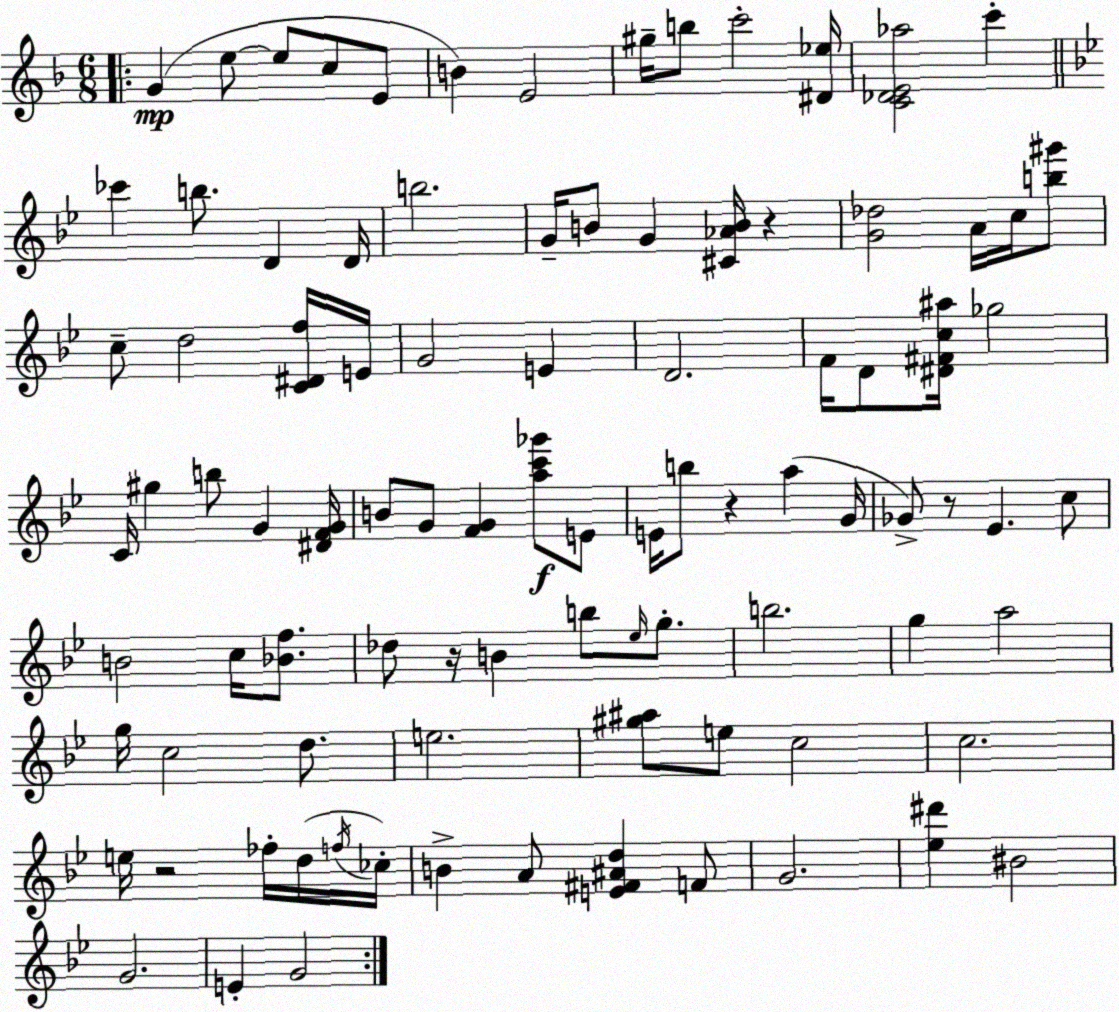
X:1
T:
M:6/8
L:1/8
K:Dm
|: (!mp!G2 e- e c E | =B2) E4 | !tenuto!^g/2 =b .c'4 [^D_e]/2 | [C_DE_a]4 .c'2 ||
K:Bb
_c'2 =b3/2 D2 D/2 | =b6 | !tenuto!G/2 =B G2 [^C_A=B]/2 z2 | [G_d]4 A/2 c/2 [=b^g'] |
!tenuto!c d4 [C^Df]/2 =E/2 | G4 =E2 | D6 | F/2 D [^D^Fc^a]/2 _g4 |
C/2 ^g2 =b =G2 [^DF=G]/2 | =B G [FG]2 !f![ac'_g'] =E | =E/2 =b z2 (a2 G/2 | !accent!_G) z E3 c |
=B4 c/2 [_Bf]3/2 | _d z/2 =B2 =b {e/2} .g3/2 | =b6 | g2 a4 |
g/2 c4 d3/2 | =e6 | [^g^a] =e c4 | c6 |
=e/2 z4 ._f/2 (d/2 {/=f/2} ._c/2) | !accent!=B2 A [=E^F^Ad]2 =F | G6 | [e^d']2 ^B4 |
G6 | .=E2 G4 :|